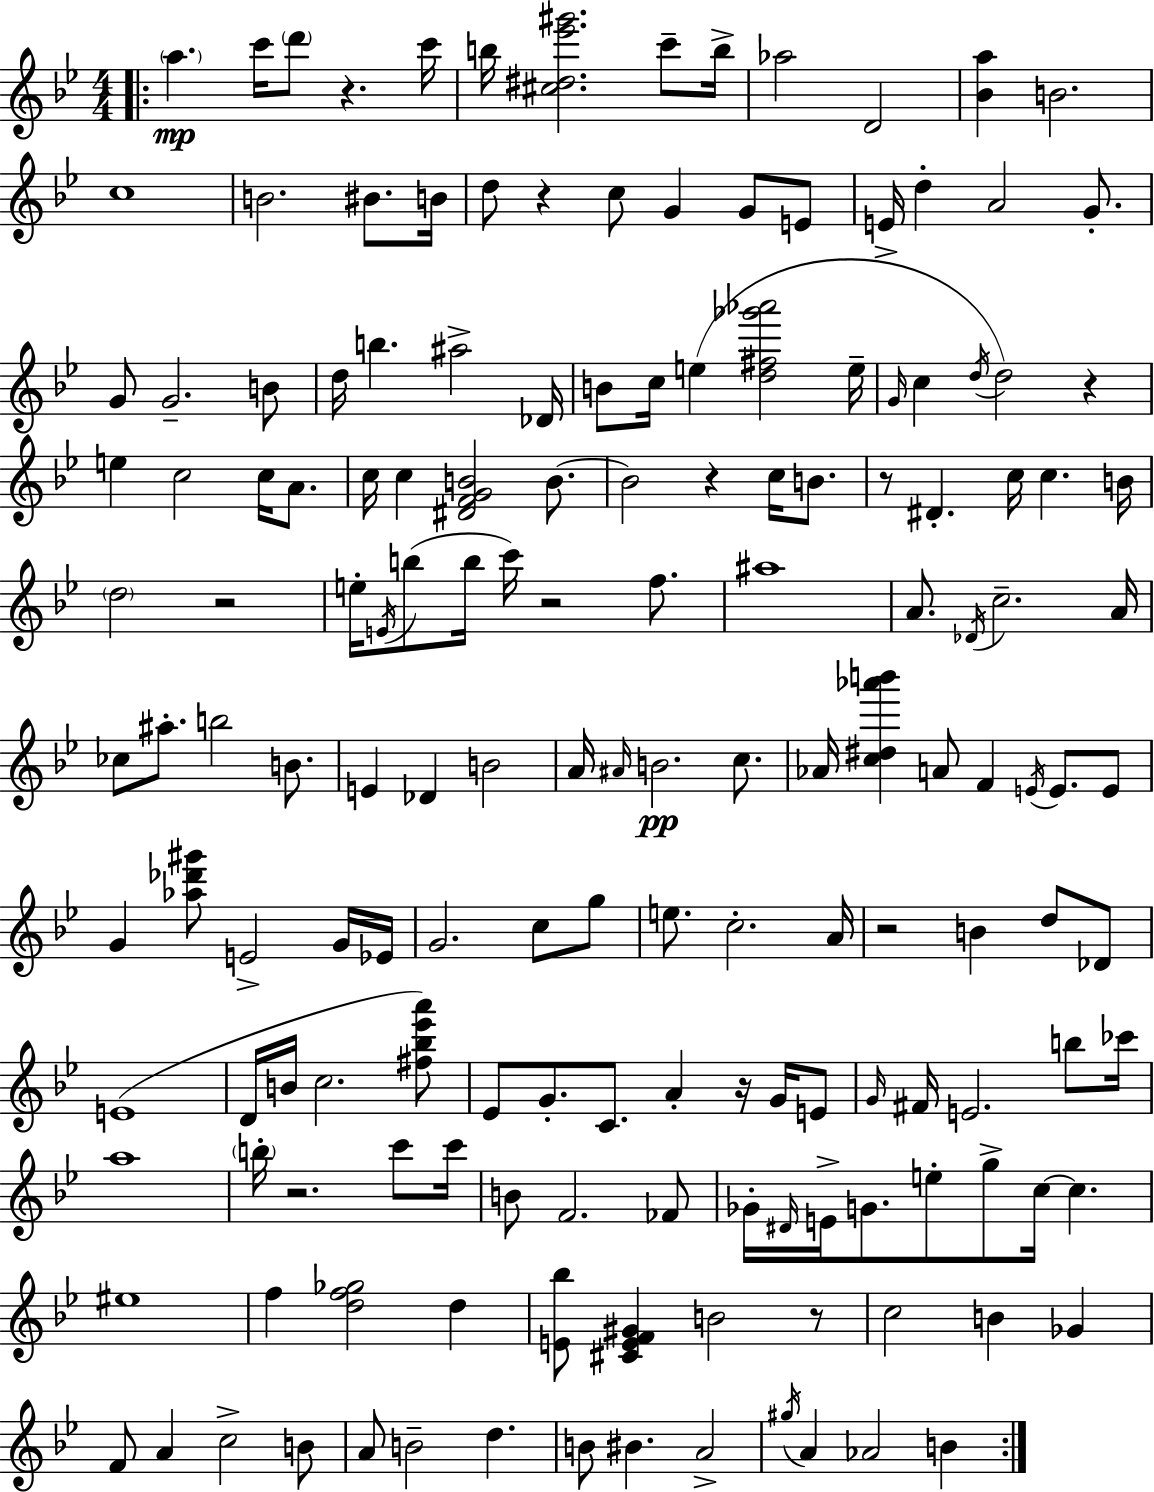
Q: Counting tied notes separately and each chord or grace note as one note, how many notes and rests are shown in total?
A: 166